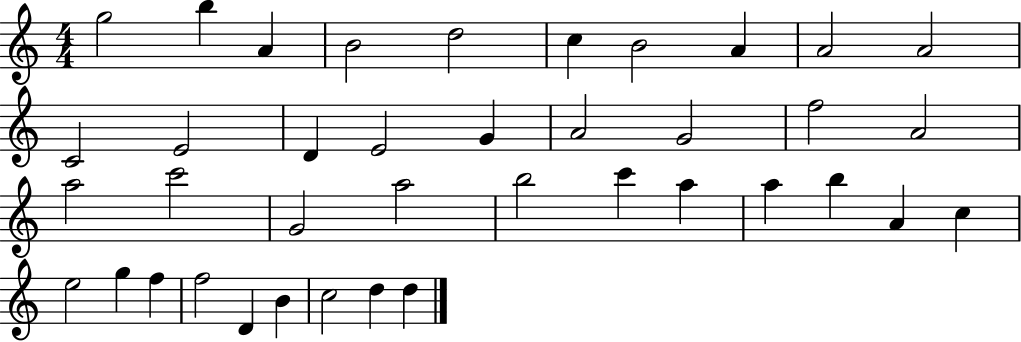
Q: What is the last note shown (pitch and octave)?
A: D5